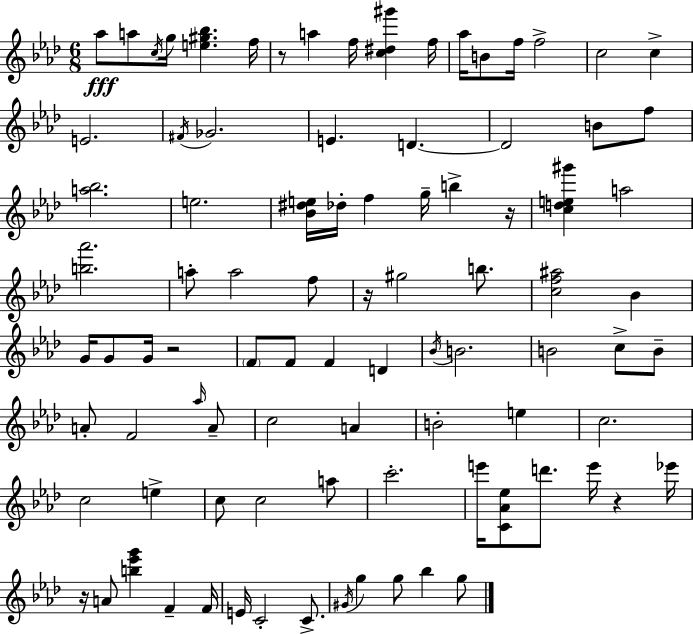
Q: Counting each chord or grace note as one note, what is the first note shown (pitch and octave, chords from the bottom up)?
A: Ab5